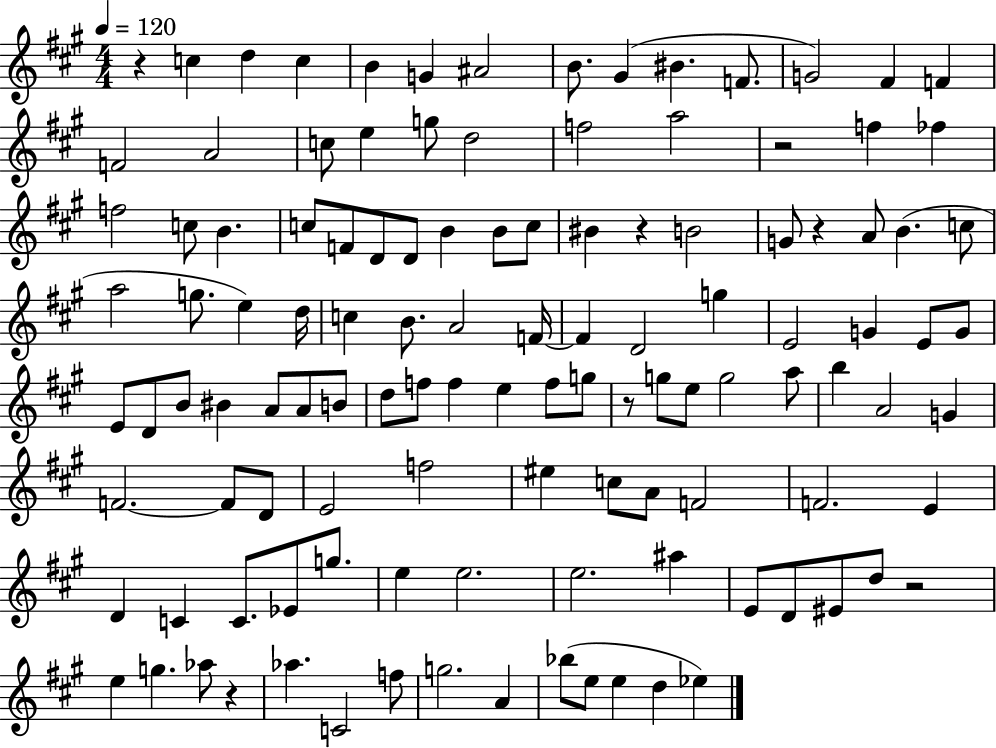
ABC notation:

X:1
T:
M:4/4
L:1/8
Q:1/4=120
K:A
z2 =c2 d2 =c2 | B2 =G2 ^A4 | B3/2 (G2 ^B3 =F3/2 | =G4) F2 =F2 |
=F4 A4 | =c e2 =g d4 | =f4 a4 | z4 =f2 _f2 |
=f4 =c B3 | =c =F D D B2 B =c | ^B2 z2 =B4 | =G z2 A (B3 =c |
a4 =g3/2 e2) d/2 | =c2 B3/2 A4 =F/2- | =F2 D4 =g2 | E4 =G2 E =G |
E D B ^B2 A A =B | d =f =f2 e2 =f =g | z =g e =g4 a | b2 A4 =G2 |
=F6- =F D | E4 =f4 | ^e2 =c A =F4 | =F6 E2 |
D2 =C2 =C3/2 _E =g3/2 | e2 e6 | e6 ^a2 | E D ^E d z4 |
e2 =g3 _a z2 | _a3 =C4 =f | =g6 A2 | (_b e e2 d2 _e2) |]